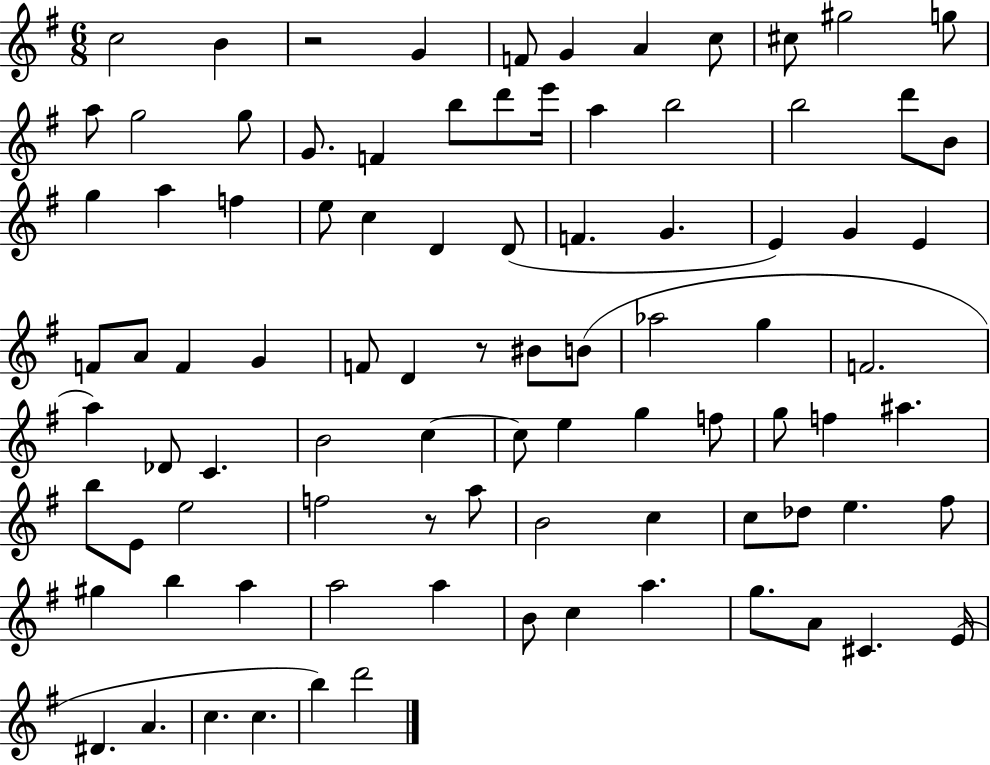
{
  \clef treble
  \numericTimeSignature
  \time 6/8
  \key g \major
  c''2 b'4 | r2 g'4 | f'8 g'4 a'4 c''8 | cis''8 gis''2 g''8 | \break a''8 g''2 g''8 | g'8. f'4 b''8 d'''8 e'''16 | a''4 b''2 | b''2 d'''8 b'8 | \break g''4 a''4 f''4 | e''8 c''4 d'4 d'8( | f'4. g'4. | e'4) g'4 e'4 | \break f'8 a'8 f'4 g'4 | f'8 d'4 r8 bis'8 b'8( | aes''2 g''4 | f'2. | \break a''4) des'8 c'4. | b'2 c''4~ | c''8 e''4 g''4 f''8 | g''8 f''4 ais''4. | \break b''8 e'8 e''2 | f''2 r8 a''8 | b'2 c''4 | c''8 des''8 e''4. fis''8 | \break gis''4 b''4 a''4 | a''2 a''4 | b'8 c''4 a''4. | g''8. a'8 cis'4. e'16( | \break dis'4. a'4. | c''4. c''4. | b''4) d'''2 | \bar "|."
}